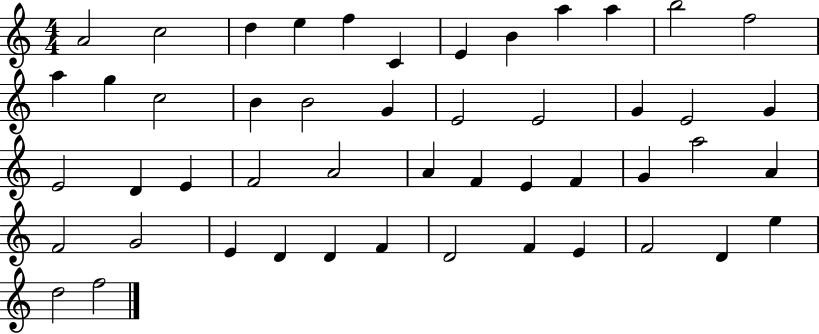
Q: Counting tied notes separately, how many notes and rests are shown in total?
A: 49